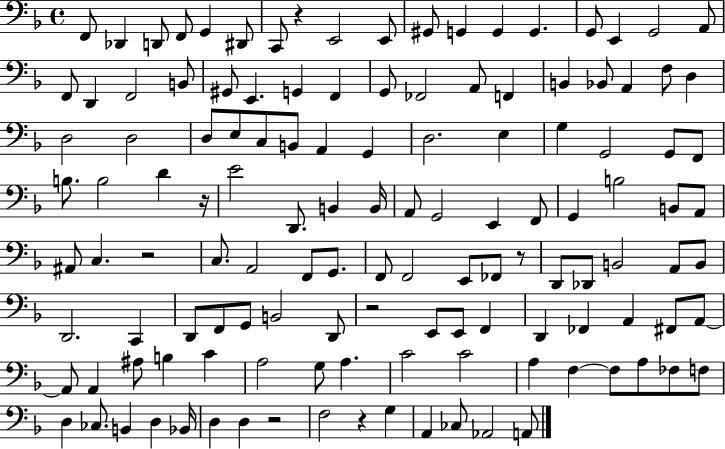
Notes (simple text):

F2/e Db2/q D2/e F2/e G2/q D#2/e C2/e R/q E2/h E2/e G#2/e G2/q G2/q G2/q. G2/e E2/q G2/h A2/e F2/e D2/q F2/h B2/e G#2/e E2/q. G2/q F2/q G2/e Fb2/h A2/e F2/q B2/q Bb2/e A2/q F3/e D3/q D3/h D3/h D3/e E3/e C3/e B2/e A2/q G2/q D3/h. E3/q G3/q G2/h G2/e F2/e B3/e. B3/h D4/q R/s E4/h D2/e. B2/q B2/s A2/e G2/h E2/q F2/e G2/q B3/h B2/e A2/e A#2/e C3/q. R/h C3/e. A2/h F2/e G2/e. F2/e F2/h E2/e Fb2/e R/e D2/e Db2/e B2/h A2/e B2/e D2/h. C2/q D2/e F2/e G2/e B2/h D2/e R/h E2/e E2/e F2/q D2/q Fb2/q A2/q F#2/e A2/e A2/e A2/q A#3/e B3/q C4/q A3/h G3/e A3/q. C4/h C4/h A3/q F3/q F3/e A3/e Fb3/e F3/e D3/q Cb3/e. B2/q D3/q Bb2/s D3/q D3/q R/h F3/h R/q G3/q A2/q Cb3/e Ab2/h A2/e